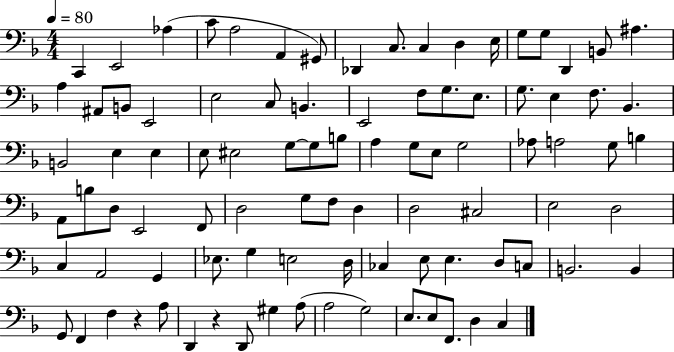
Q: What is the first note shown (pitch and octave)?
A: C2